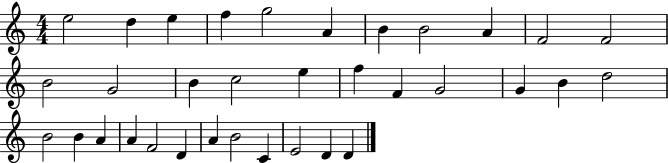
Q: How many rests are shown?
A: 0